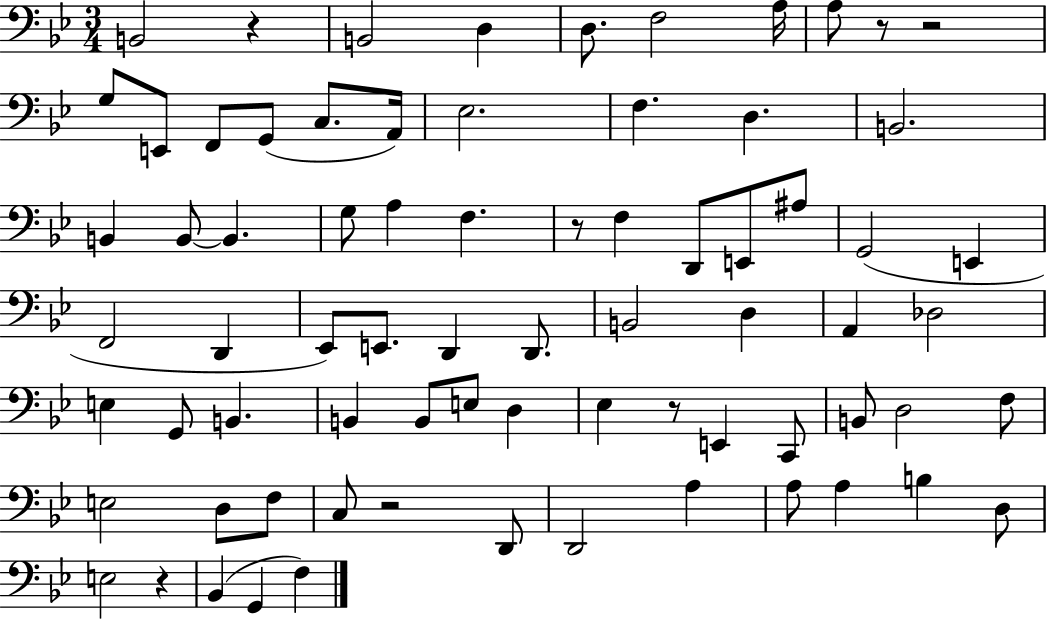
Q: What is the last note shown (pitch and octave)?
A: F3